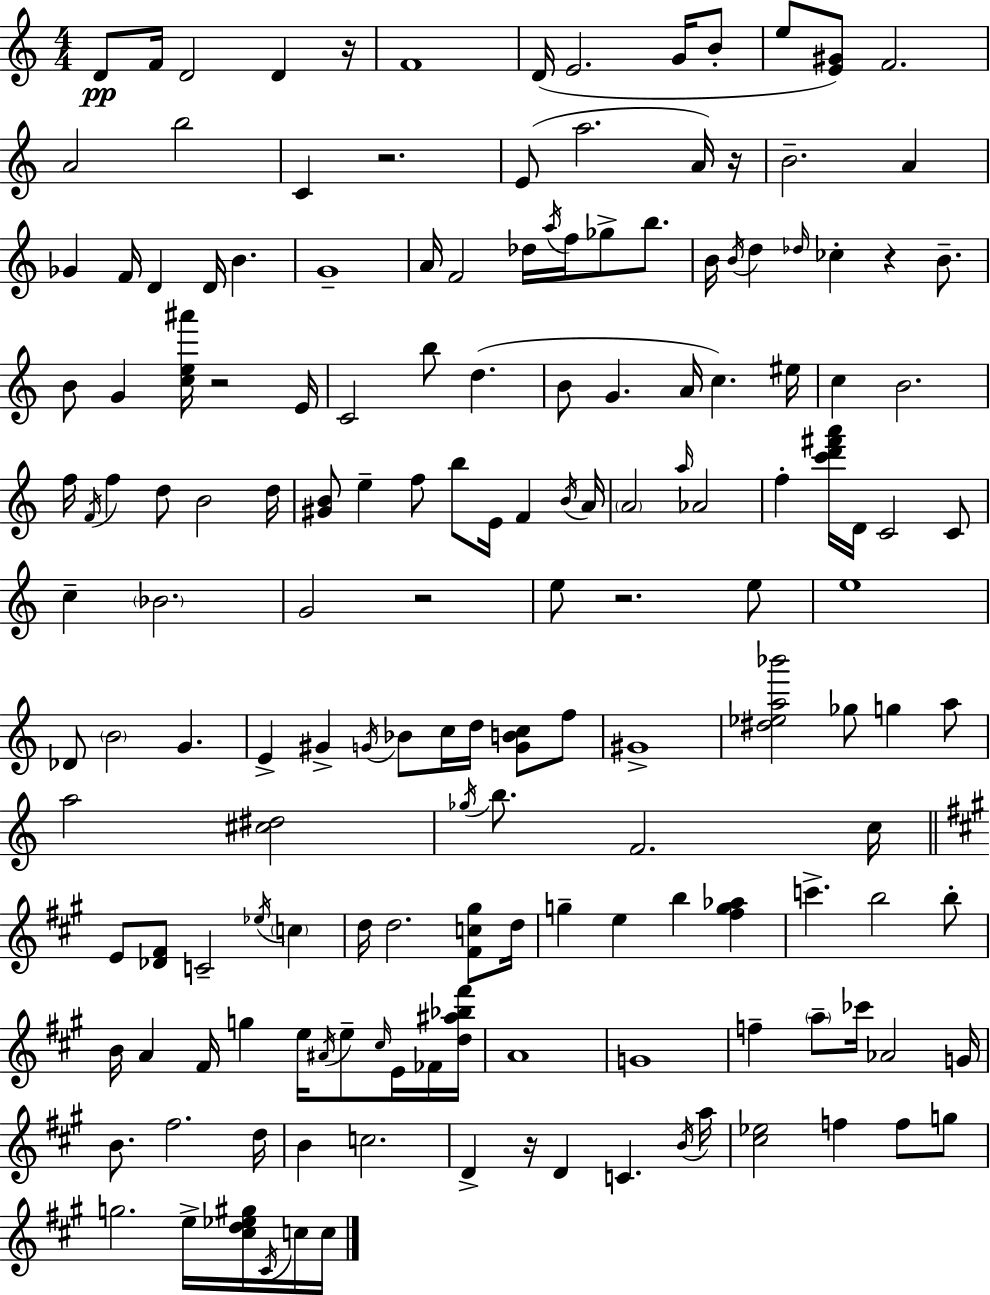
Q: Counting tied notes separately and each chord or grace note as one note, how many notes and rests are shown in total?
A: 165